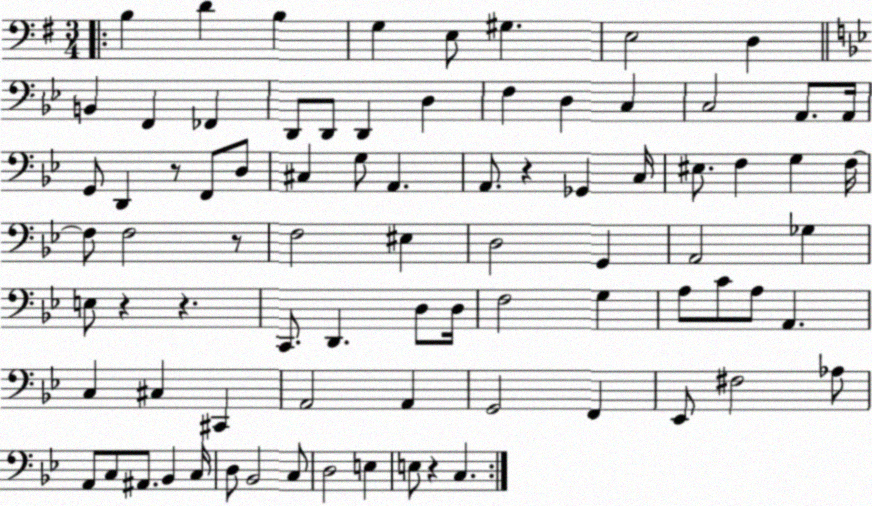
X:1
T:
M:3/4
L:1/8
K:G clef=bass
|: B,2 D2 B,2 | G,2 E, ^G,3 | E,4 D,2 ||
K:Bb clef=bass
=B,,2 F,,2 _F,,2 | D,, D,, D,,2 D,2 | F,2 D,2 C,2 | C,4 A,,3/2 A,,/2 |
G,, D,,2 z F,, D, | ^C,2 G, A,,3 | A,,3/2 z2 _G,,2 C,/2 | ^E,3/2 F,2 G,2 F,/2- |
F, F,4 z | F,4 ^E,2 | D,4 G,,2 | A,,4 _G,2 |
=E, z2 z3 | C,,3/2 D,,3 D, D,/2 | F,4 G,2 | A, C A, A,,3 |
C,2 ^C,2 ^C,,2 | A,,4 A,,2 | G,,4 F,,2 | E,, ^F,4 _A, |
A,, C, ^A,,3/2 B,,2 C,/2 | D, B,,4 C, | D,4 =E,2 | =E, z2 C,3 :|